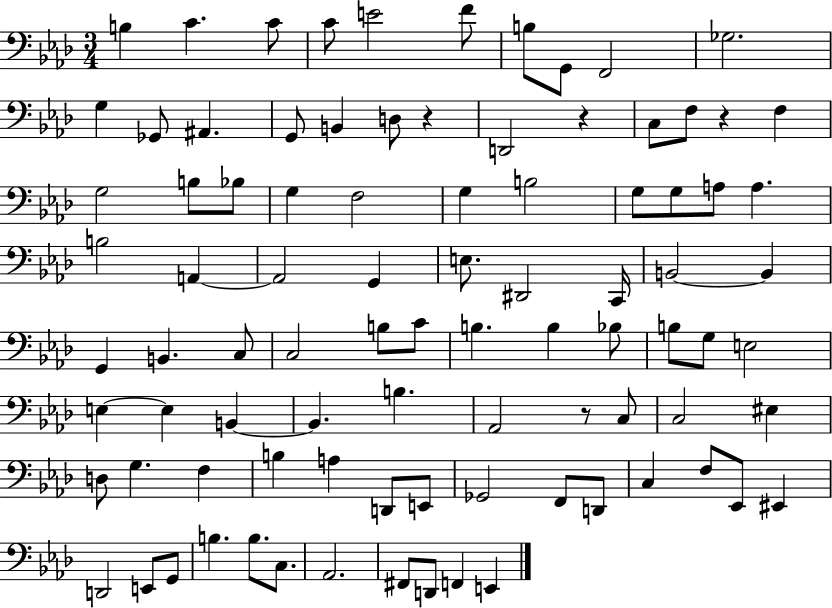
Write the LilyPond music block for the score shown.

{
  \clef bass
  \numericTimeSignature
  \time 3/4
  \key aes \major
  b4 c'4. c'8 | c'8 e'2 f'8 | b8 g,8 f,2 | ges2. | \break g4 ges,8 ais,4. | g,8 b,4 d8 r4 | d,2 r4 | c8 f8 r4 f4 | \break g2 b8 bes8 | g4 f2 | g4 b2 | g8 g8 a8 a4. | \break b2 a,4~ | a,2 g,4 | e8. dis,2 c,16 | b,2~ b,4 | \break g,4 b,4. c8 | c2 b8 c'8 | b4. b4 bes8 | b8 g8 e2 | \break e4~ e4 b,4~ | b,4. b4. | aes,2 r8 c8 | c2 eis4 | \break d8 g4. f4 | b4 a4 d,8 e,8 | ges,2 f,8 d,8 | c4 f8 ees,8 eis,4 | \break d,2 e,8 g,8 | b4. b8. c8. | aes,2. | fis,8 d,8 f,4 e,4 | \break \bar "|."
}